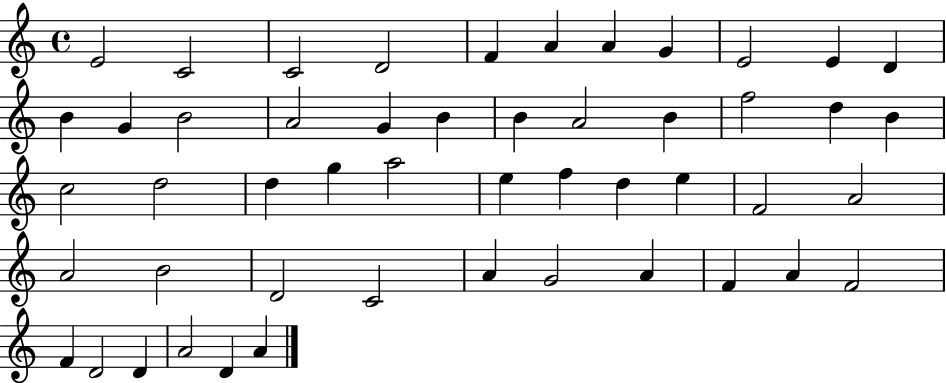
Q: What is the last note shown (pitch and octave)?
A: A4